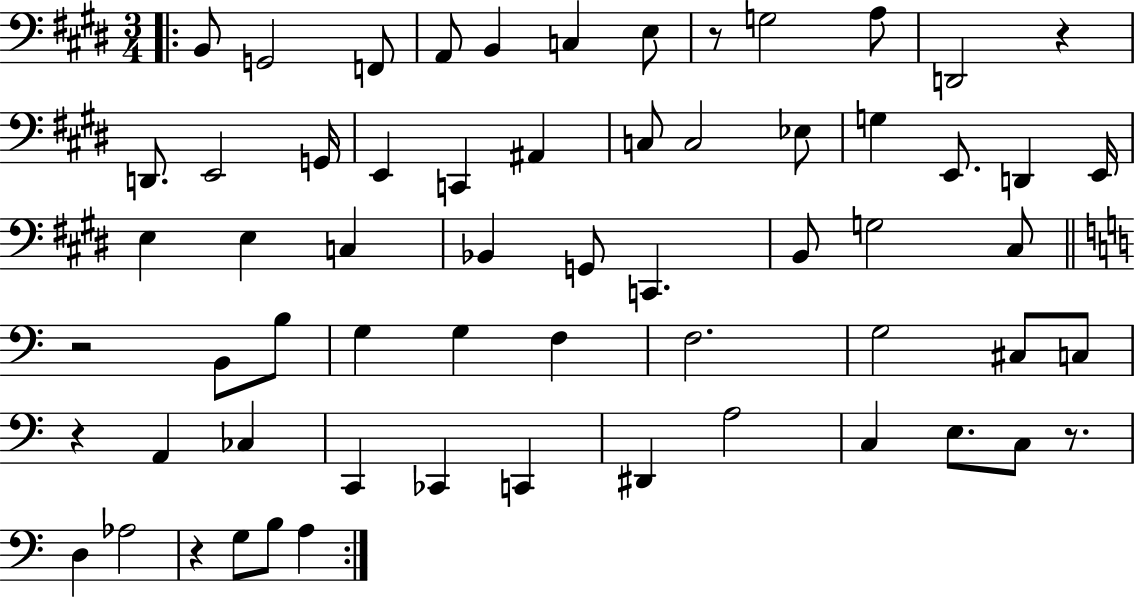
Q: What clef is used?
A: bass